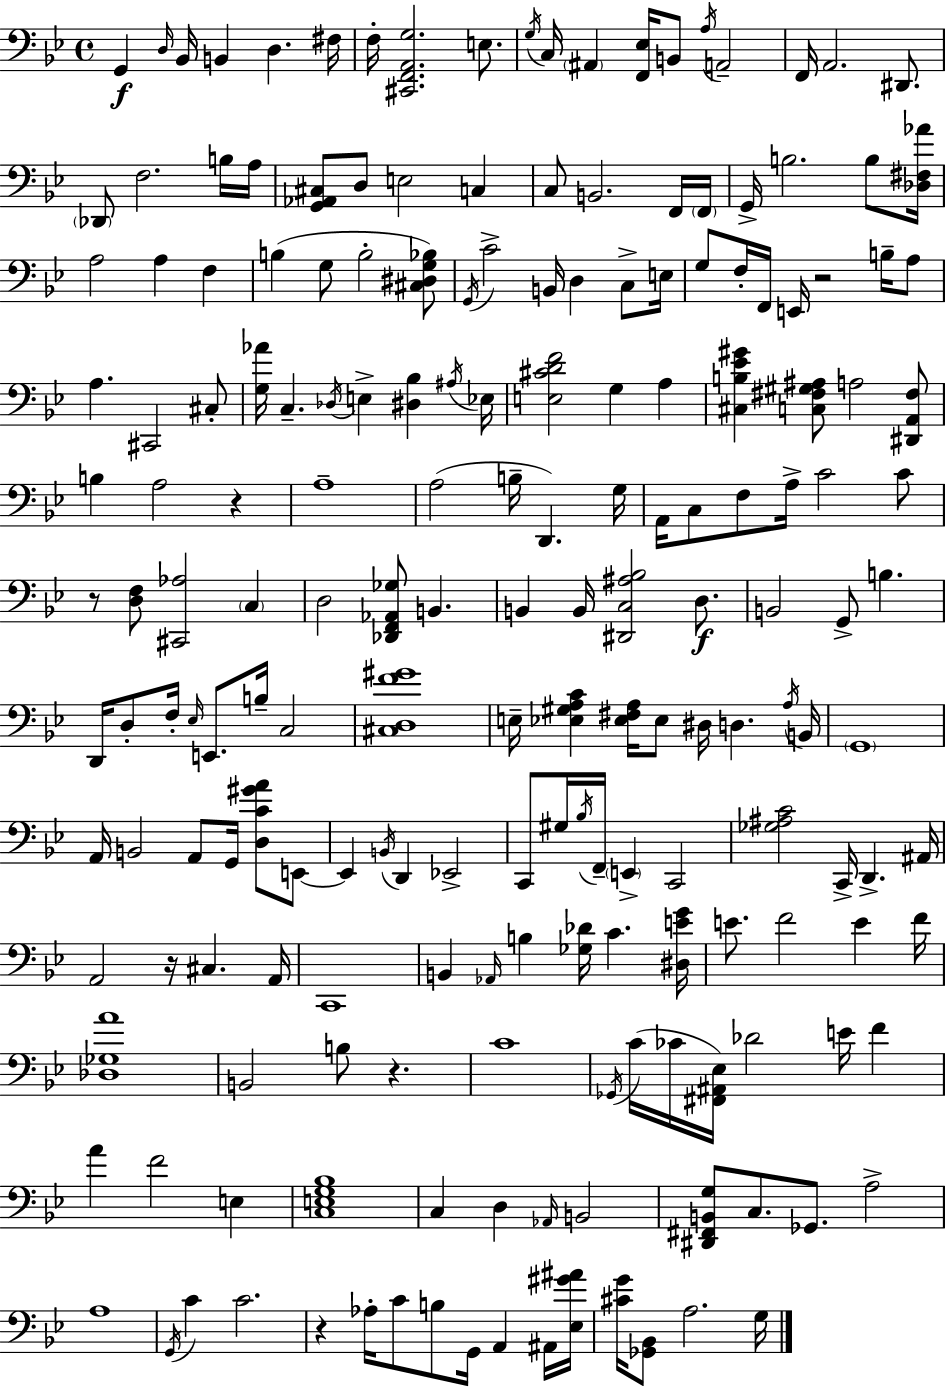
{
  \clef bass
  \time 4/4
  \defaultTimeSignature
  \key g \minor
  g,4\f \grace { d16 } bes,16 b,4 d4. fis16 | f16-. <cis, f, a, g>2. e8. | \acciaccatura { g16 } c16 \parenthesize ais,4 <f, ees>16 b,8 \acciaccatura { a16 } a,2-- | f,16 a,2. dis,8. | \break \parenthesize des,8 f2. b16 a16 | <g, aes, cis>8 d8 e2 c4 | c8 b,2. f,16 \parenthesize f,16 | g,16-> b2. b8 <des fis aes'>16 | \break a2 a4 f4 | b4( g8 b2-. <cis dis g bes>8) | \acciaccatura { g,16 } c'2-> b,16 d4 c8-> e16 | g8 f16-. f,16 e,16 r2 b16-- a8 | \break a4. cis,2 cis8-. | <g aes'>16 c4.-- \acciaccatura { des16 } e4-> <dis bes>4 \acciaccatura { ais16 } ees16 | <e cis' d' f'>2 g4 a4 | <cis b ees' gis'>4 <c fis gis ais>8 a2 <dis, a, fis>8 | \break b4 a2 r4 | a1-- | a2( b16-- d,4.) g16 | a,16 c8 f8 a16-> c'2 c'8 | \break r8 <d f>8 <cis, aes>2 \parenthesize c4 | d2 <des, f, aes, ges>8 b,4. | b,4 b,16 <dis, c ais bes>2 d8.\f | b,2 g,8-> b4. | \break d,16 d8-. f16-. \grace { ees16 } e,8. b16-- c2 | <cis d f' gis'>1 | e16-- <ees gis a c'>4 <ees fis a>16 ees8 dis16 d4. \acciaccatura { a16 } b,16 | \parenthesize g,1 | \break a,16 b,2 a,8 g,16 <d c' gis' a'>8 e,8~ | e,4 \acciaccatura { b,16 } d,4 ees,2-> | c,8 gis16 \acciaccatura { bes16 } f,16-- \parenthesize e,4-> c,2 | <ges ais c'>2 c,16-> d,4.-> ais,16 | \break a,2 r16 cis4. a,16 | c,1 | b,4 \grace { aes,16 } b4 <ges des'>16 c'4. <dis e' g'>16 | e'8. f'2 e'4 f'16 | \break <des ges a'>1 | b,2 b8 r4. | c'1 | \acciaccatura { ges,16 } c'16( ces'16 <fis, ais, ees>16) des'2 e'16 f'4 | \break a'4 f'2 e4 | <c e g bes>1 | c4 d4 \grace { aes,16 } b,2 | <dis, fis, b, g>8 c8. ges,8. a2-> | \break a1 | \acciaccatura { g,16 } c'4 c'2. | r4 aes16-. c'8 b8 g,16 a,4 ais,16 <ees gis' ais'>16 | <cis' g'>16 <ges, bes,>8 a2. g16 | \break \bar "|."
}